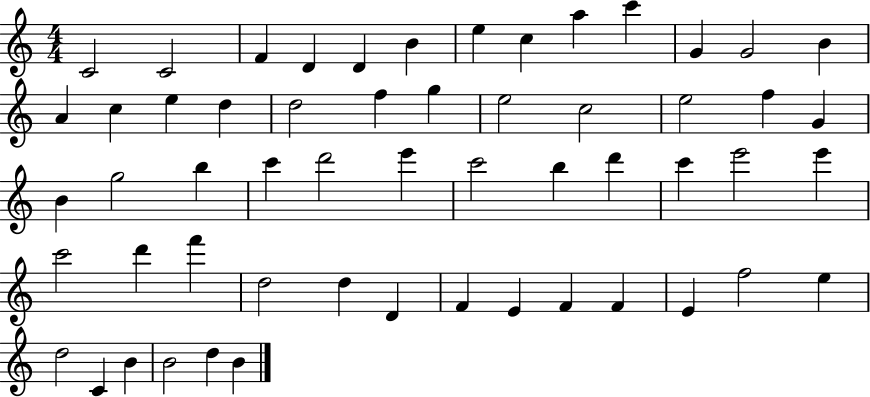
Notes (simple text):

C4/h C4/h F4/q D4/q D4/q B4/q E5/q C5/q A5/q C6/q G4/q G4/h B4/q A4/q C5/q E5/q D5/q D5/h F5/q G5/q E5/h C5/h E5/h F5/q G4/q B4/q G5/h B5/q C6/q D6/h E6/q C6/h B5/q D6/q C6/q E6/h E6/q C6/h D6/q F6/q D5/h D5/q D4/q F4/q E4/q F4/q F4/q E4/q F5/h E5/q D5/h C4/q B4/q B4/h D5/q B4/q